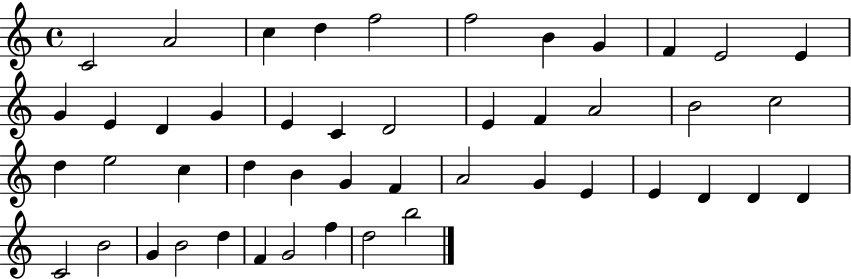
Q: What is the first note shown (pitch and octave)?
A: C4